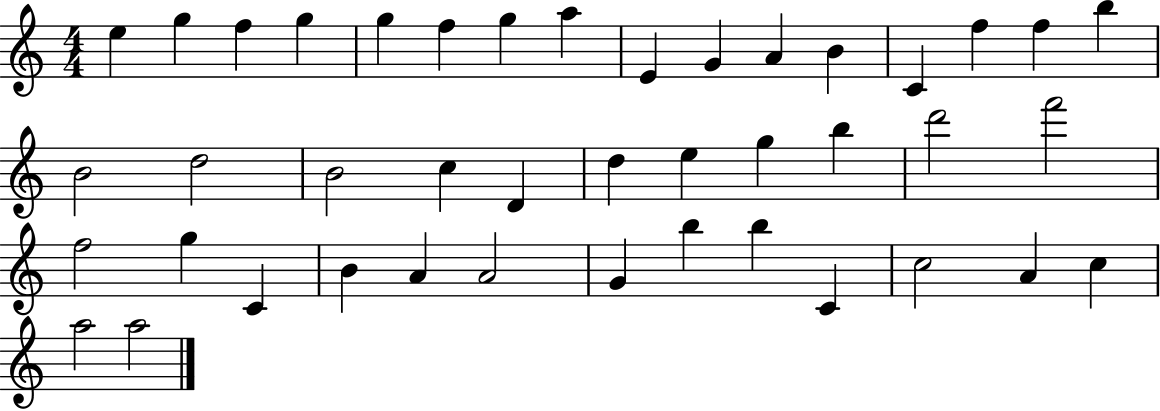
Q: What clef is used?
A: treble